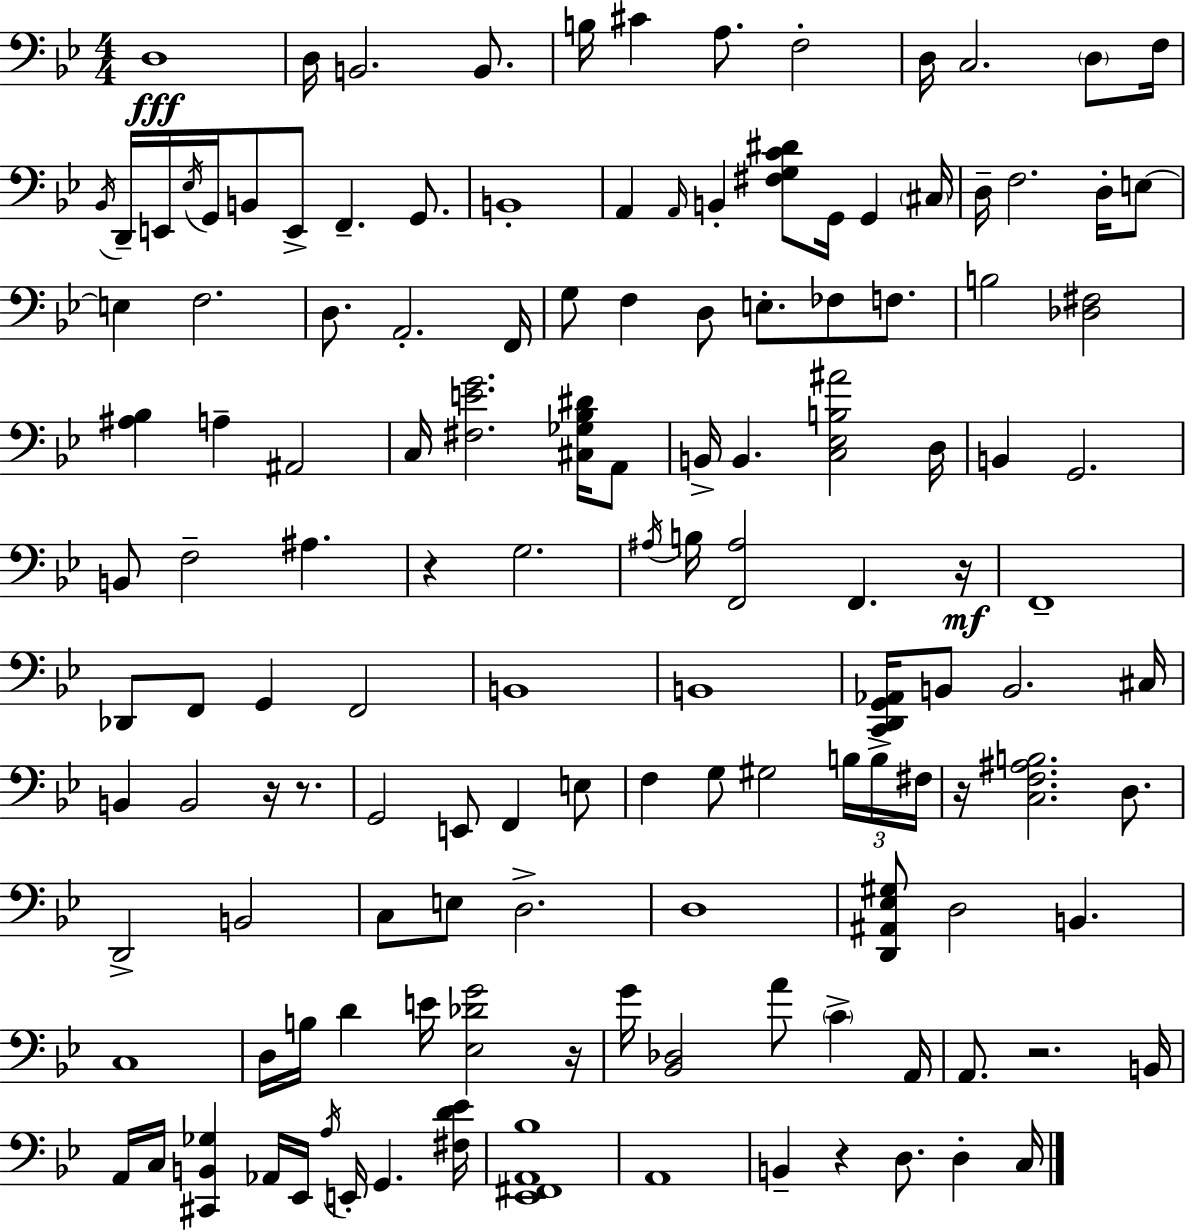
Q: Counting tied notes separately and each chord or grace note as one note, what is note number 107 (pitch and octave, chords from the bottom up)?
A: [Eb3,Db4,G4]